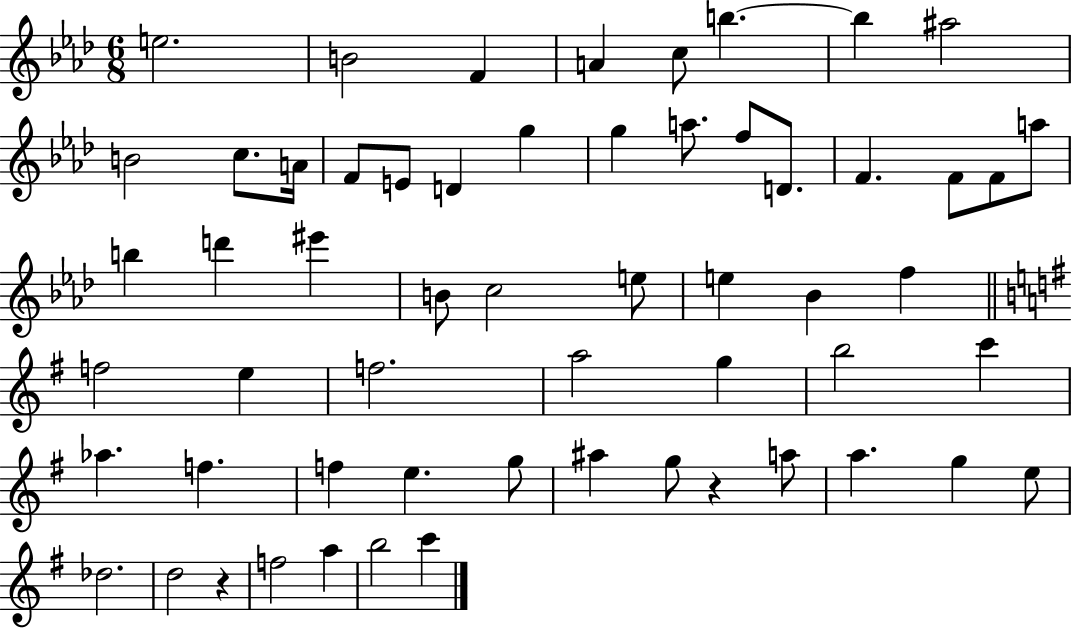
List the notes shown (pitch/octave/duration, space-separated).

E5/h. B4/h F4/q A4/q C5/e B5/q. B5/q A#5/h B4/h C5/e. A4/s F4/e E4/e D4/q G5/q G5/q A5/e. F5/e D4/e. F4/q. F4/e F4/e A5/e B5/q D6/q E#6/q B4/e C5/h E5/e E5/q Bb4/q F5/q F5/h E5/q F5/h. A5/h G5/q B5/h C6/q Ab5/q. F5/q. F5/q E5/q. G5/e A#5/q G5/e R/q A5/e A5/q. G5/q E5/e Db5/h. D5/h R/q F5/h A5/q B5/h C6/q